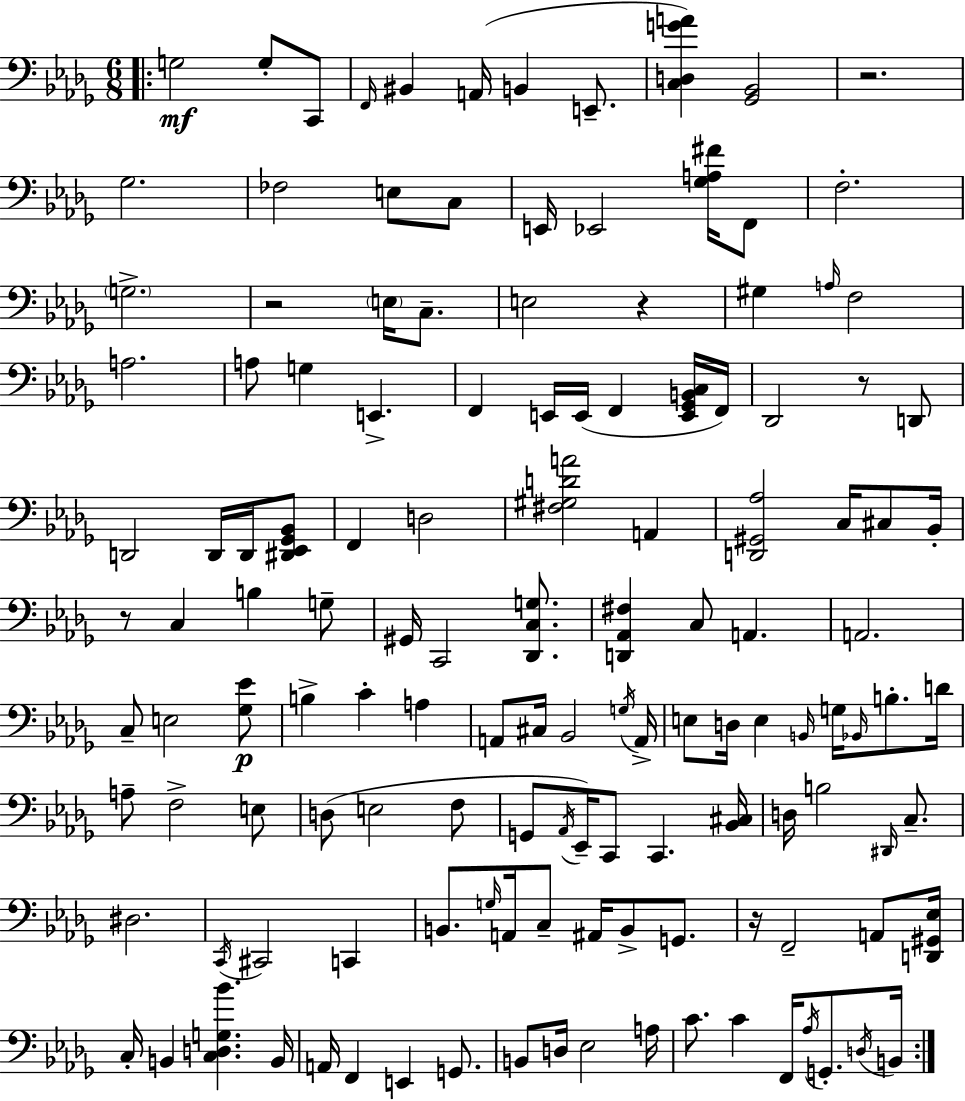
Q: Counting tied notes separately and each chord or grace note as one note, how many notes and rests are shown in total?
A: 134